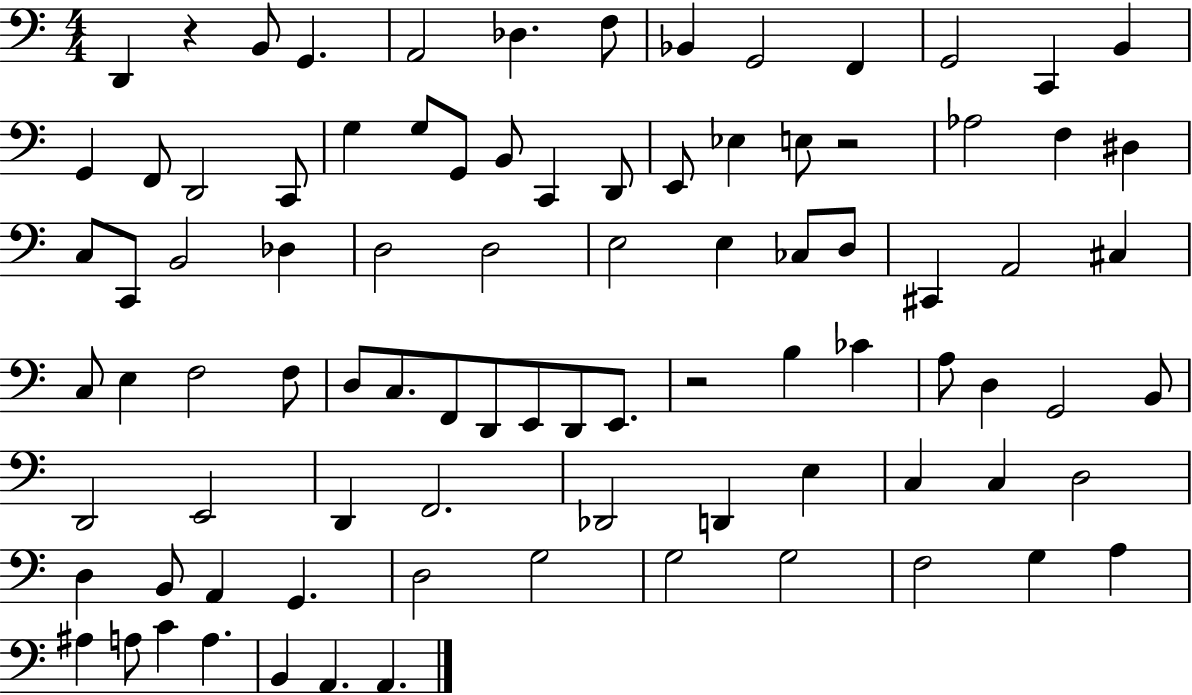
D2/q R/q B2/e G2/q. A2/h Db3/q. F3/e Bb2/q G2/h F2/q G2/h C2/q B2/q G2/q F2/e D2/h C2/e G3/q G3/e G2/e B2/e C2/q D2/e E2/e Eb3/q E3/e R/h Ab3/h F3/q D#3/q C3/e C2/e B2/h Db3/q D3/h D3/h E3/h E3/q Cb3/e D3/e C#2/q A2/h C#3/q C3/e E3/q F3/h F3/e D3/e C3/e. F2/e D2/e E2/e D2/e E2/e. R/h B3/q Cb4/q A3/e D3/q G2/h B2/e D2/h E2/h D2/q F2/h. Db2/h D2/q E3/q C3/q C3/q D3/h D3/q B2/e A2/q G2/q. D3/h G3/h G3/h G3/h F3/h G3/q A3/q A#3/q A3/e C4/q A3/q. B2/q A2/q. A2/q.